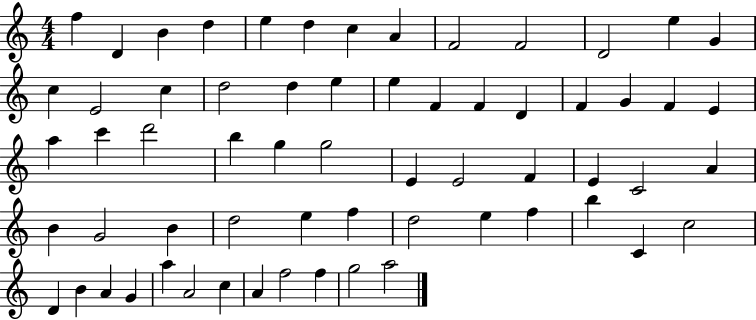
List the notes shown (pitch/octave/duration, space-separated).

F5/q D4/q B4/q D5/q E5/q D5/q C5/q A4/q F4/h F4/h D4/h E5/q G4/q C5/q E4/h C5/q D5/h D5/q E5/q E5/q F4/q F4/q D4/q F4/q G4/q F4/q E4/q A5/q C6/q D6/h B5/q G5/q G5/h E4/q E4/h F4/q E4/q C4/h A4/q B4/q G4/h B4/q D5/h E5/q F5/q D5/h E5/q F5/q B5/q C4/q C5/h D4/q B4/q A4/q G4/q A5/q A4/h C5/q A4/q F5/h F5/q G5/h A5/h